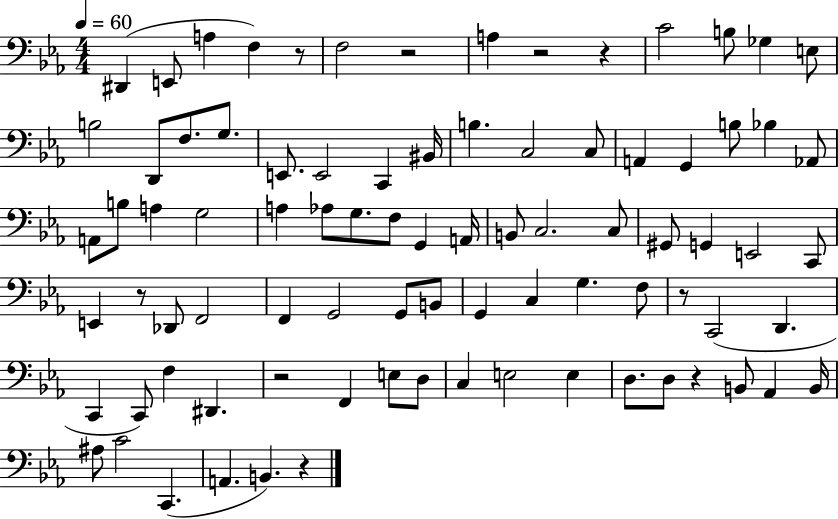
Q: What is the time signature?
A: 4/4